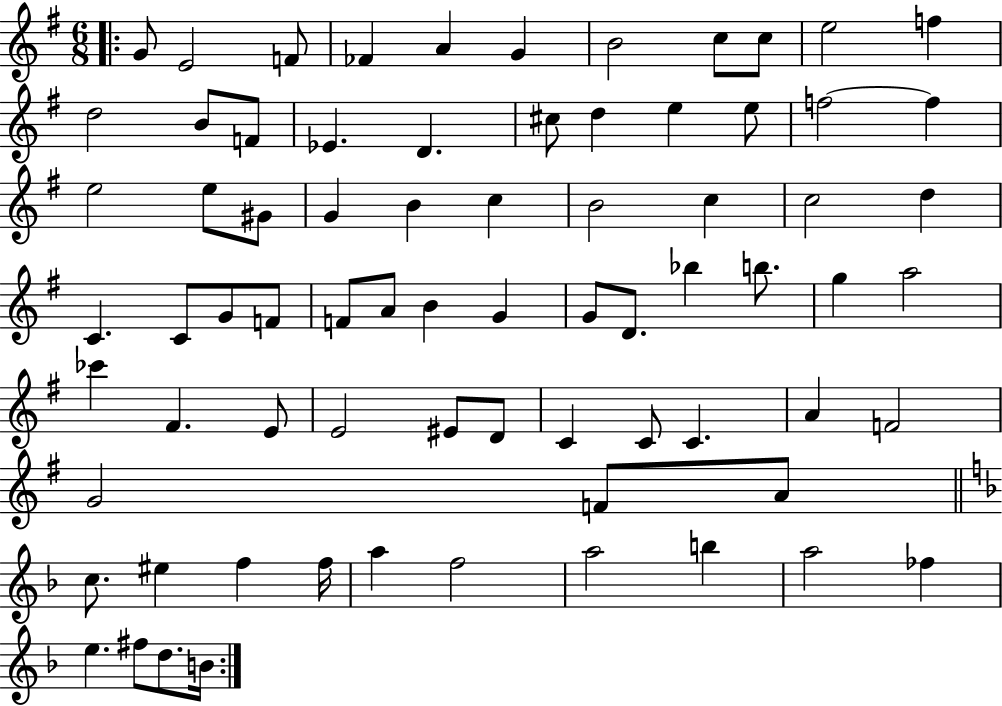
X:1
T:
M:6/8
L:1/8
K:G
|: G E4 =F | _F2 A2 G2 | B4 c c | e4 =f2 |
d4 B =F | _E3 D3 | ^c d2 e2 e | =f4- =f2 |
e4 e ^G | G2 B2 c2 | B4 c2 | c4 d2 |
C3 C G =F | =F A B2 G2 | G D3/2 _b2 =b3/2 | g2 a4 |
_c'2 F3 E | E4 ^E D | C2 C C3 | A2 =F4 |
G4 =F A ||
K:F
c3/2 ^e2 f2 f/2 | a2 f4 | a4 =b2 | a4 _f2 |
e3 ^f d3/2 =B/2 :|